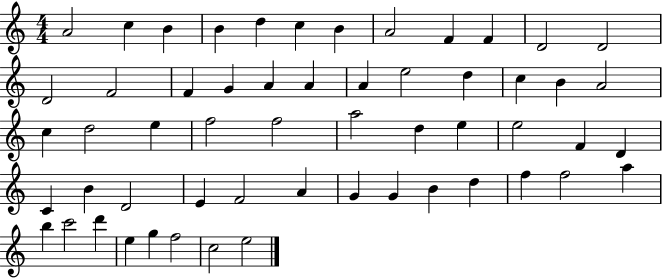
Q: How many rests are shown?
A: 0